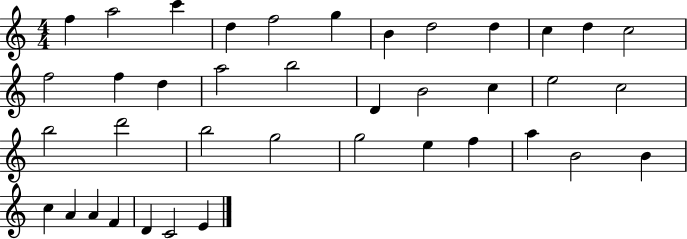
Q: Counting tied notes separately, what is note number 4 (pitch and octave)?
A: D5